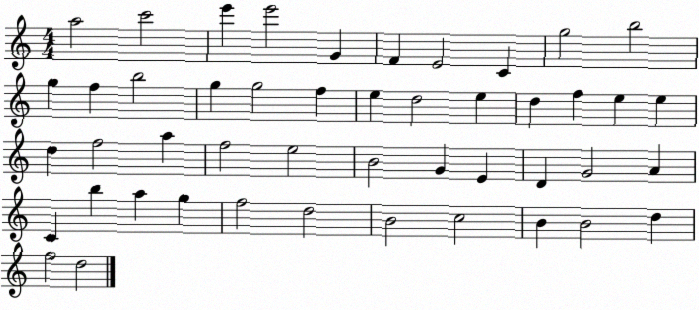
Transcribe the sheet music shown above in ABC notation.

X:1
T:
M:4/4
L:1/8
K:C
a4 c'4 | e'2 e'4 G2 | F2 E4 C2 | g4 b4 |
g2 f2 b4 | g2 g4 f2 | e2 d4 e2 | d2 f2 e2 e2 |
d2 f4 a2 | f4 e4 | B4 G2 E2 | D2 G4 A2 |
C2 b2 a2 g2 | f4 d4 | B4 c4 | B2 B4 d2 |
f4 d4 |]